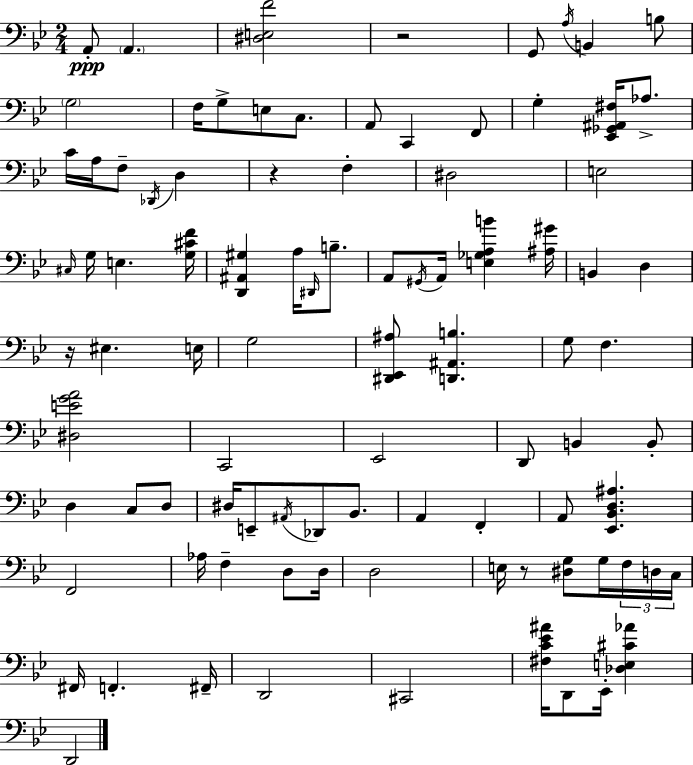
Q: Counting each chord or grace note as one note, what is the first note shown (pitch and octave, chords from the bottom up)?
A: A2